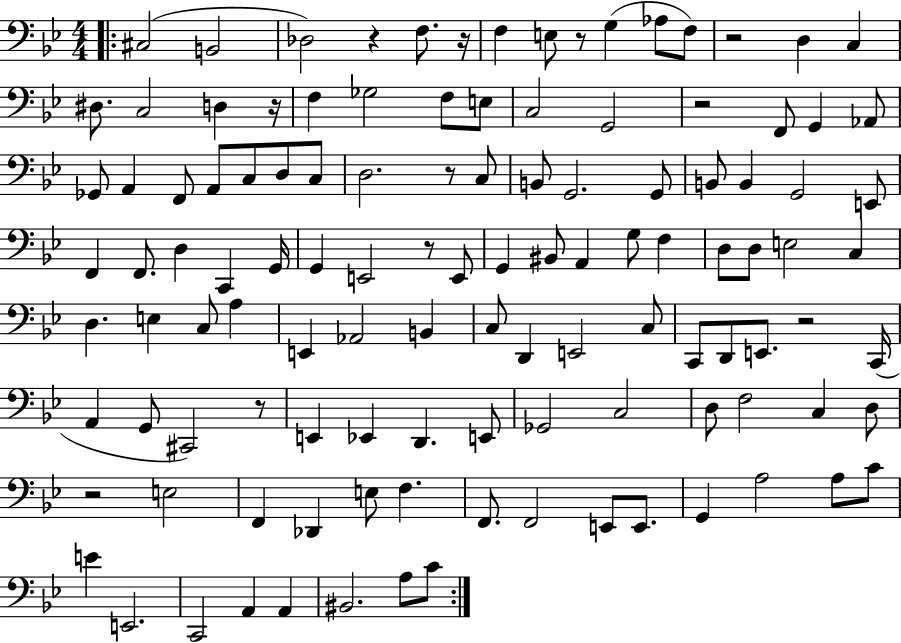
{
  \clef bass
  \numericTimeSignature
  \time 4/4
  \key bes \major
  \repeat volta 2 { \bar ".|:" cis2( b,2 | des2) r4 f8. r16 | f4 e8 r8 g4( aes8 f8) | r2 d4 c4 | \break dis8. c2 d4 r16 | f4 ges2 f8 e8 | c2 g,2 | r2 f,8 g,4 aes,8 | \break ges,8 a,4 f,8 a,8 c8 d8 c8 | d2. r8 c8 | b,8 g,2. g,8 | b,8 b,4 g,2 e,8 | \break f,4 f,8. d4 c,4 g,16 | g,4 e,2 r8 e,8 | g,4 bis,8 a,4 g8 f4 | d8 d8 e2 c4 | \break d4. e4 c8 a4 | e,4 aes,2 b,4 | c8 d,4 e,2 c8 | c,8 d,8 e,8. r2 c,16( | \break a,4 g,8 cis,2) r8 | e,4 ees,4 d,4. e,8 | ges,2 c2 | d8 f2 c4 d8 | \break r2 e2 | f,4 des,4 e8 f4. | f,8. f,2 e,8 e,8. | g,4 a2 a8 c'8 | \break e'4 e,2. | c,2 a,4 a,4 | bis,2. a8 c'8 | }
}